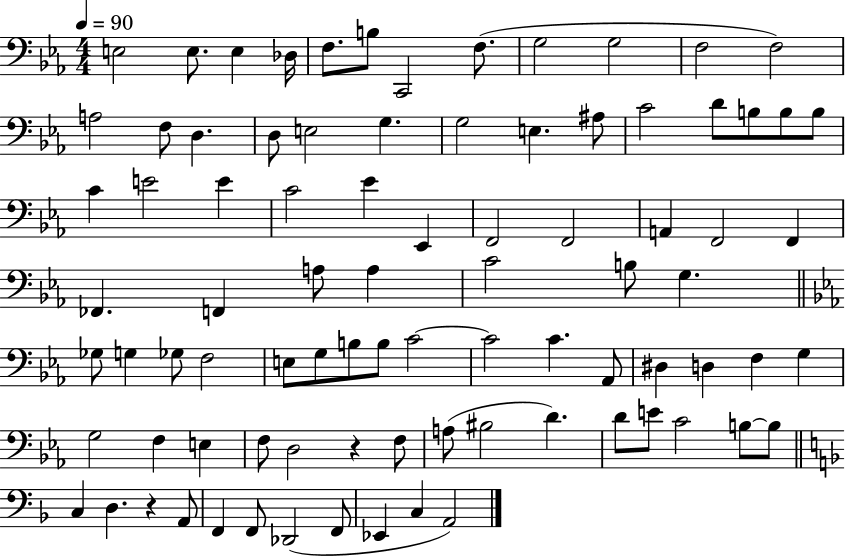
{
  \clef bass
  \numericTimeSignature
  \time 4/4
  \key ees \major
  \tempo 4 = 90
  e2 e8. e4 des16 | f8. b8 c,2 f8.( | g2 g2 | f2 f2) | \break a2 f8 d4. | d8 e2 g4. | g2 e4. ais8 | c'2 d'8 b8 b8 b8 | \break c'4 e'2 e'4 | c'2 ees'4 ees,4 | f,2 f,2 | a,4 f,2 f,4 | \break fes,4. f,4 a8 a4 | c'2 b8 g4. | \bar "||" \break \key ees \major ges8 g4 ges8 f2 | e8 g8 b8 b8 c'2~ | c'2 c'4. aes,8 | dis4 d4 f4 g4 | \break g2 f4 e4 | f8 d2 r4 f8 | a8( bis2 d'4.) | d'8 e'8 c'2 b8~ b8 | \break \bar "||" \break \key f \major c4 d4. r4 a,8 | f,4 f,8 des,2( f,8 | ees,4 c4 a,2) | \bar "|."
}